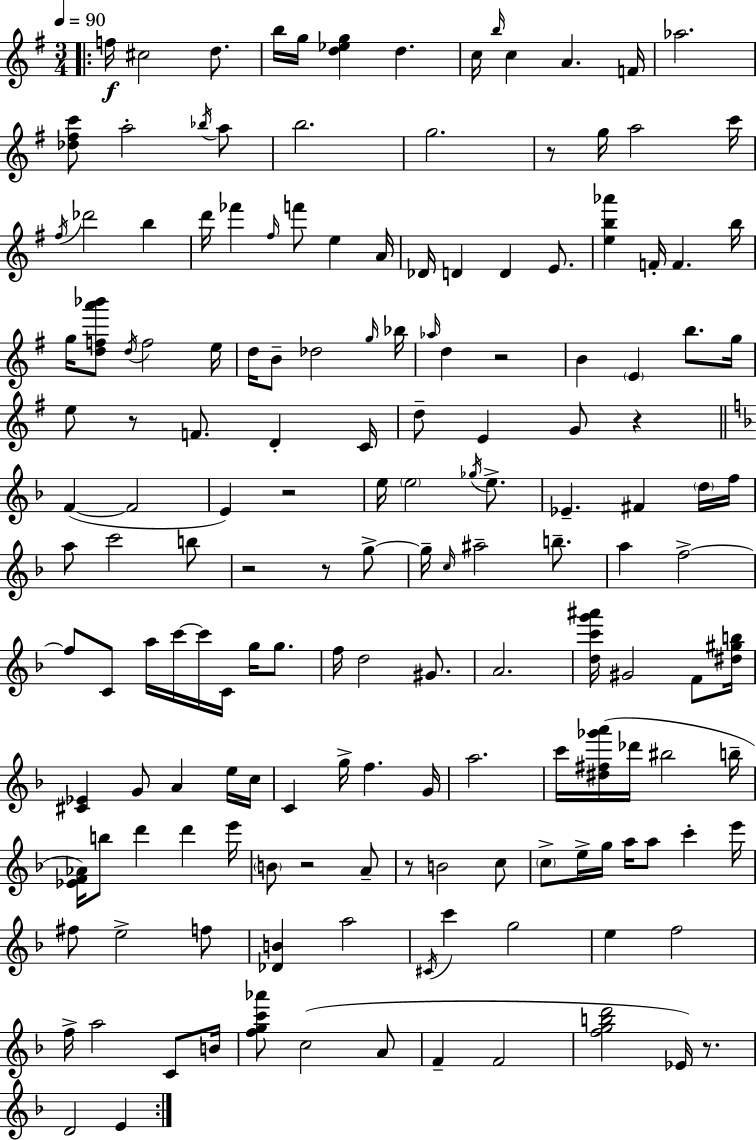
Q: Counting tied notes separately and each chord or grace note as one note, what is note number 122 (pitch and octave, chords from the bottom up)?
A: B4